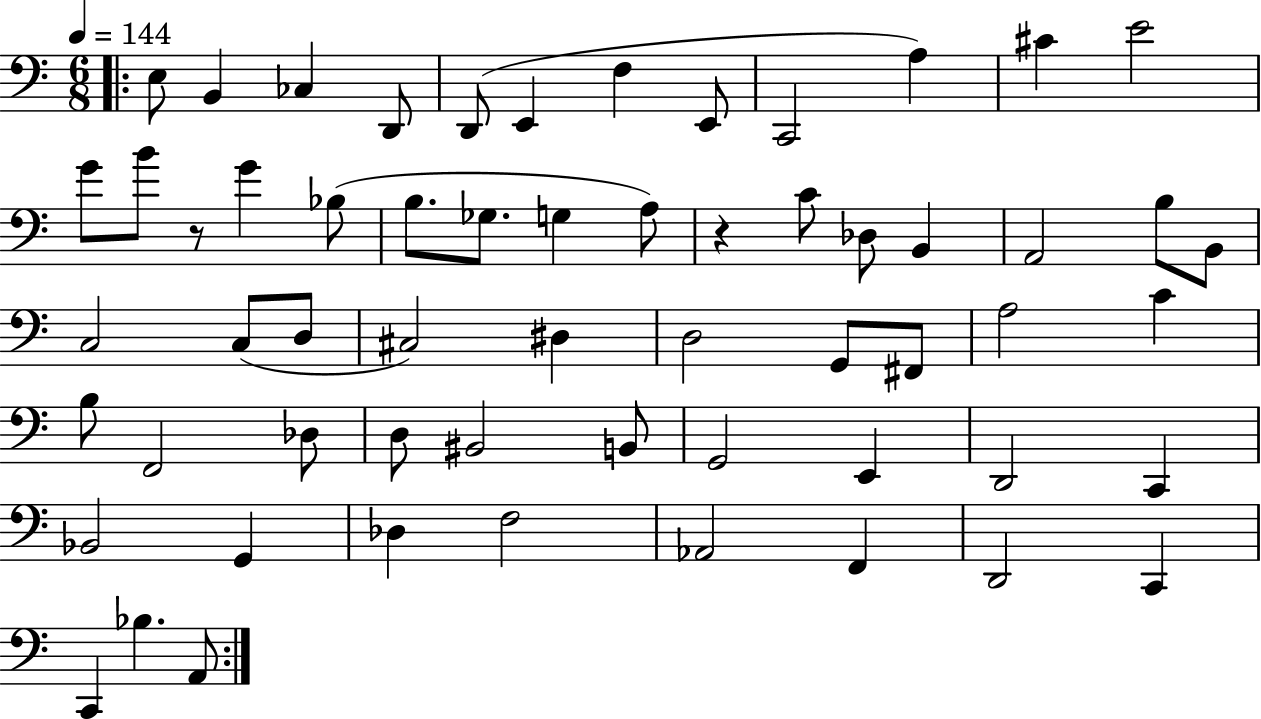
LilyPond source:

{
  \clef bass
  \numericTimeSignature
  \time 6/8
  \key c \major
  \tempo 4 = 144
  \repeat volta 2 { \bar ".|:" e8 b,4 ces4 d,8 | d,8( e,4 f4 e,8 | c,2 a4) | cis'4 e'2 | \break g'8 b'8 r8 g'4 bes8( | b8. ges8. g4 a8) | r4 c'8 des8 b,4 | a,2 b8 b,8 | \break c2 c8( d8 | cis2) dis4 | d2 g,8 fis,8 | a2 c'4 | \break b8 f,2 des8 | d8 bis,2 b,8 | g,2 e,4 | d,2 c,4 | \break bes,2 g,4 | des4 f2 | aes,2 f,4 | d,2 c,4 | \break c,4 bes4. a,8 | }
}